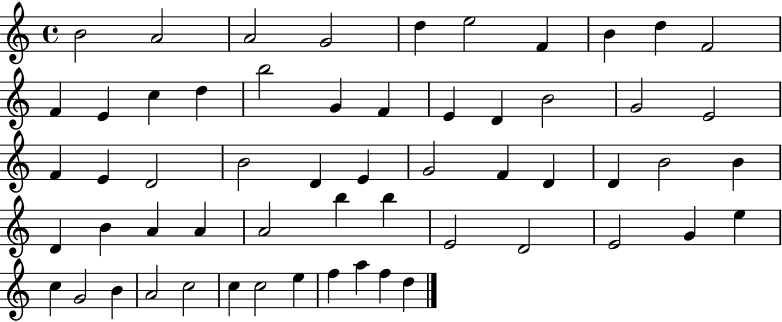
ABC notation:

X:1
T:
M:C
L:1/8
K:C
B4 A4 | A4 G4 | d2 e4 F2 | B2 d2 F4 |
F2 E2 c2 d2 | b4 G2 F2 | E2 D2 B4 | G4 E4 |
F2 E2 D4 | B4 D2 E2 | G4 F2 D2 | D2 B4 B2 |
D2 B2 A2 A2 | A4 b2 b2 | E4 D4 | E4 G2 e2 |
c2 G4 B2 | A4 c4 | c2 c4 e2 | f2 a2 f2 d2 |]